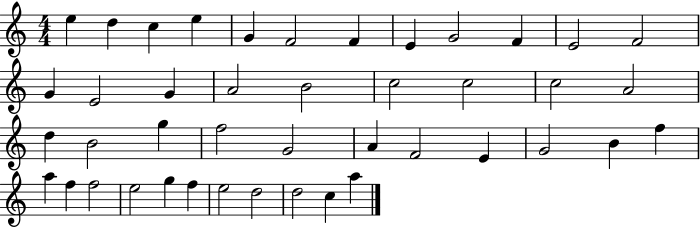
E5/q D5/q C5/q E5/q G4/q F4/h F4/q E4/q G4/h F4/q E4/h F4/h G4/q E4/h G4/q A4/h B4/h C5/h C5/h C5/h A4/h D5/q B4/h G5/q F5/h G4/h A4/q F4/h E4/q G4/h B4/q F5/q A5/q F5/q F5/h E5/h G5/q F5/q E5/h D5/h D5/h C5/q A5/q